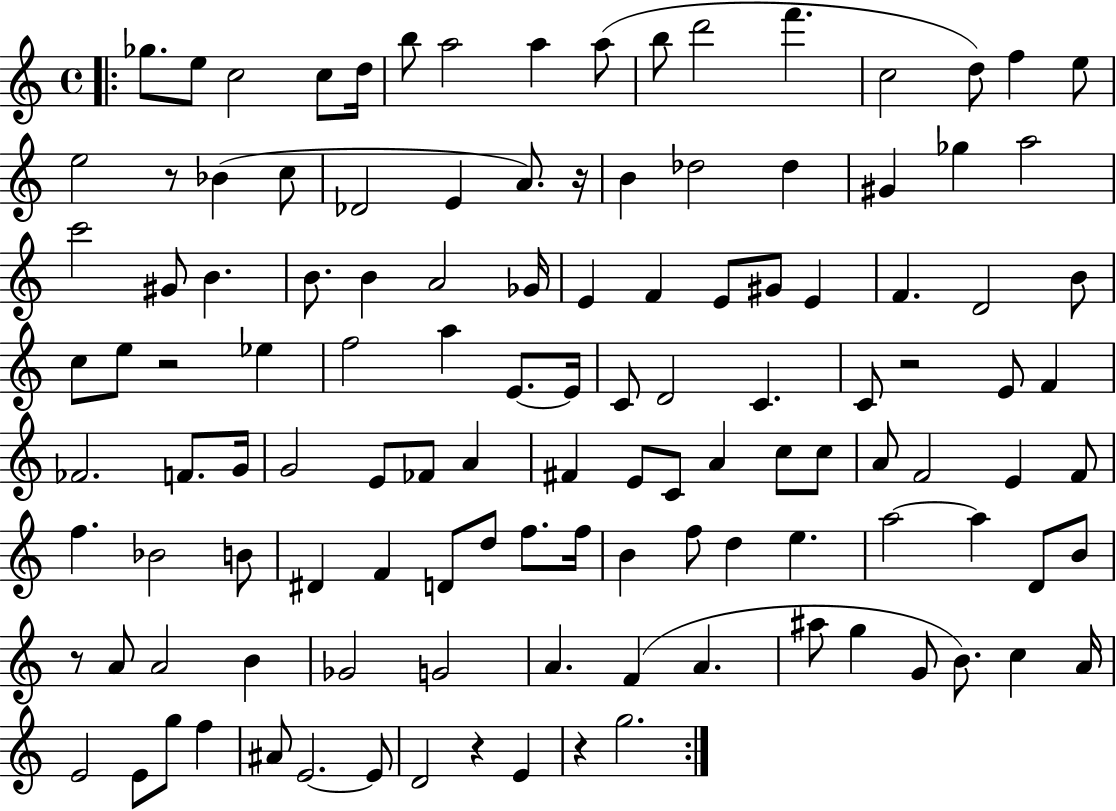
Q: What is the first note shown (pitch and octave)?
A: Gb5